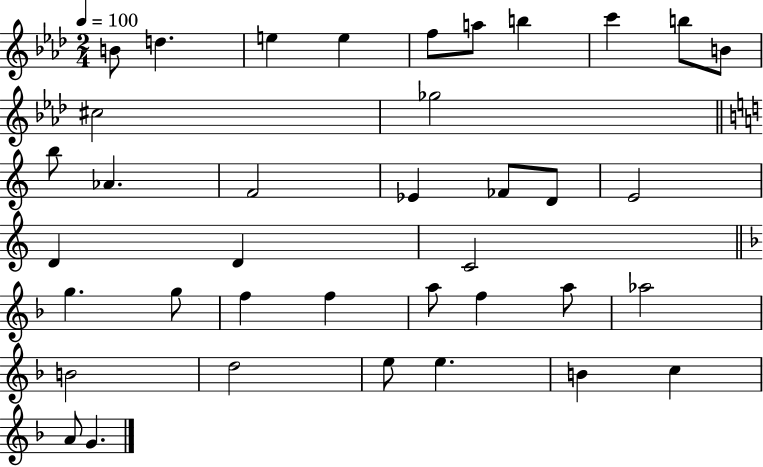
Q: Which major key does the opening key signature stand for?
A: Ab major